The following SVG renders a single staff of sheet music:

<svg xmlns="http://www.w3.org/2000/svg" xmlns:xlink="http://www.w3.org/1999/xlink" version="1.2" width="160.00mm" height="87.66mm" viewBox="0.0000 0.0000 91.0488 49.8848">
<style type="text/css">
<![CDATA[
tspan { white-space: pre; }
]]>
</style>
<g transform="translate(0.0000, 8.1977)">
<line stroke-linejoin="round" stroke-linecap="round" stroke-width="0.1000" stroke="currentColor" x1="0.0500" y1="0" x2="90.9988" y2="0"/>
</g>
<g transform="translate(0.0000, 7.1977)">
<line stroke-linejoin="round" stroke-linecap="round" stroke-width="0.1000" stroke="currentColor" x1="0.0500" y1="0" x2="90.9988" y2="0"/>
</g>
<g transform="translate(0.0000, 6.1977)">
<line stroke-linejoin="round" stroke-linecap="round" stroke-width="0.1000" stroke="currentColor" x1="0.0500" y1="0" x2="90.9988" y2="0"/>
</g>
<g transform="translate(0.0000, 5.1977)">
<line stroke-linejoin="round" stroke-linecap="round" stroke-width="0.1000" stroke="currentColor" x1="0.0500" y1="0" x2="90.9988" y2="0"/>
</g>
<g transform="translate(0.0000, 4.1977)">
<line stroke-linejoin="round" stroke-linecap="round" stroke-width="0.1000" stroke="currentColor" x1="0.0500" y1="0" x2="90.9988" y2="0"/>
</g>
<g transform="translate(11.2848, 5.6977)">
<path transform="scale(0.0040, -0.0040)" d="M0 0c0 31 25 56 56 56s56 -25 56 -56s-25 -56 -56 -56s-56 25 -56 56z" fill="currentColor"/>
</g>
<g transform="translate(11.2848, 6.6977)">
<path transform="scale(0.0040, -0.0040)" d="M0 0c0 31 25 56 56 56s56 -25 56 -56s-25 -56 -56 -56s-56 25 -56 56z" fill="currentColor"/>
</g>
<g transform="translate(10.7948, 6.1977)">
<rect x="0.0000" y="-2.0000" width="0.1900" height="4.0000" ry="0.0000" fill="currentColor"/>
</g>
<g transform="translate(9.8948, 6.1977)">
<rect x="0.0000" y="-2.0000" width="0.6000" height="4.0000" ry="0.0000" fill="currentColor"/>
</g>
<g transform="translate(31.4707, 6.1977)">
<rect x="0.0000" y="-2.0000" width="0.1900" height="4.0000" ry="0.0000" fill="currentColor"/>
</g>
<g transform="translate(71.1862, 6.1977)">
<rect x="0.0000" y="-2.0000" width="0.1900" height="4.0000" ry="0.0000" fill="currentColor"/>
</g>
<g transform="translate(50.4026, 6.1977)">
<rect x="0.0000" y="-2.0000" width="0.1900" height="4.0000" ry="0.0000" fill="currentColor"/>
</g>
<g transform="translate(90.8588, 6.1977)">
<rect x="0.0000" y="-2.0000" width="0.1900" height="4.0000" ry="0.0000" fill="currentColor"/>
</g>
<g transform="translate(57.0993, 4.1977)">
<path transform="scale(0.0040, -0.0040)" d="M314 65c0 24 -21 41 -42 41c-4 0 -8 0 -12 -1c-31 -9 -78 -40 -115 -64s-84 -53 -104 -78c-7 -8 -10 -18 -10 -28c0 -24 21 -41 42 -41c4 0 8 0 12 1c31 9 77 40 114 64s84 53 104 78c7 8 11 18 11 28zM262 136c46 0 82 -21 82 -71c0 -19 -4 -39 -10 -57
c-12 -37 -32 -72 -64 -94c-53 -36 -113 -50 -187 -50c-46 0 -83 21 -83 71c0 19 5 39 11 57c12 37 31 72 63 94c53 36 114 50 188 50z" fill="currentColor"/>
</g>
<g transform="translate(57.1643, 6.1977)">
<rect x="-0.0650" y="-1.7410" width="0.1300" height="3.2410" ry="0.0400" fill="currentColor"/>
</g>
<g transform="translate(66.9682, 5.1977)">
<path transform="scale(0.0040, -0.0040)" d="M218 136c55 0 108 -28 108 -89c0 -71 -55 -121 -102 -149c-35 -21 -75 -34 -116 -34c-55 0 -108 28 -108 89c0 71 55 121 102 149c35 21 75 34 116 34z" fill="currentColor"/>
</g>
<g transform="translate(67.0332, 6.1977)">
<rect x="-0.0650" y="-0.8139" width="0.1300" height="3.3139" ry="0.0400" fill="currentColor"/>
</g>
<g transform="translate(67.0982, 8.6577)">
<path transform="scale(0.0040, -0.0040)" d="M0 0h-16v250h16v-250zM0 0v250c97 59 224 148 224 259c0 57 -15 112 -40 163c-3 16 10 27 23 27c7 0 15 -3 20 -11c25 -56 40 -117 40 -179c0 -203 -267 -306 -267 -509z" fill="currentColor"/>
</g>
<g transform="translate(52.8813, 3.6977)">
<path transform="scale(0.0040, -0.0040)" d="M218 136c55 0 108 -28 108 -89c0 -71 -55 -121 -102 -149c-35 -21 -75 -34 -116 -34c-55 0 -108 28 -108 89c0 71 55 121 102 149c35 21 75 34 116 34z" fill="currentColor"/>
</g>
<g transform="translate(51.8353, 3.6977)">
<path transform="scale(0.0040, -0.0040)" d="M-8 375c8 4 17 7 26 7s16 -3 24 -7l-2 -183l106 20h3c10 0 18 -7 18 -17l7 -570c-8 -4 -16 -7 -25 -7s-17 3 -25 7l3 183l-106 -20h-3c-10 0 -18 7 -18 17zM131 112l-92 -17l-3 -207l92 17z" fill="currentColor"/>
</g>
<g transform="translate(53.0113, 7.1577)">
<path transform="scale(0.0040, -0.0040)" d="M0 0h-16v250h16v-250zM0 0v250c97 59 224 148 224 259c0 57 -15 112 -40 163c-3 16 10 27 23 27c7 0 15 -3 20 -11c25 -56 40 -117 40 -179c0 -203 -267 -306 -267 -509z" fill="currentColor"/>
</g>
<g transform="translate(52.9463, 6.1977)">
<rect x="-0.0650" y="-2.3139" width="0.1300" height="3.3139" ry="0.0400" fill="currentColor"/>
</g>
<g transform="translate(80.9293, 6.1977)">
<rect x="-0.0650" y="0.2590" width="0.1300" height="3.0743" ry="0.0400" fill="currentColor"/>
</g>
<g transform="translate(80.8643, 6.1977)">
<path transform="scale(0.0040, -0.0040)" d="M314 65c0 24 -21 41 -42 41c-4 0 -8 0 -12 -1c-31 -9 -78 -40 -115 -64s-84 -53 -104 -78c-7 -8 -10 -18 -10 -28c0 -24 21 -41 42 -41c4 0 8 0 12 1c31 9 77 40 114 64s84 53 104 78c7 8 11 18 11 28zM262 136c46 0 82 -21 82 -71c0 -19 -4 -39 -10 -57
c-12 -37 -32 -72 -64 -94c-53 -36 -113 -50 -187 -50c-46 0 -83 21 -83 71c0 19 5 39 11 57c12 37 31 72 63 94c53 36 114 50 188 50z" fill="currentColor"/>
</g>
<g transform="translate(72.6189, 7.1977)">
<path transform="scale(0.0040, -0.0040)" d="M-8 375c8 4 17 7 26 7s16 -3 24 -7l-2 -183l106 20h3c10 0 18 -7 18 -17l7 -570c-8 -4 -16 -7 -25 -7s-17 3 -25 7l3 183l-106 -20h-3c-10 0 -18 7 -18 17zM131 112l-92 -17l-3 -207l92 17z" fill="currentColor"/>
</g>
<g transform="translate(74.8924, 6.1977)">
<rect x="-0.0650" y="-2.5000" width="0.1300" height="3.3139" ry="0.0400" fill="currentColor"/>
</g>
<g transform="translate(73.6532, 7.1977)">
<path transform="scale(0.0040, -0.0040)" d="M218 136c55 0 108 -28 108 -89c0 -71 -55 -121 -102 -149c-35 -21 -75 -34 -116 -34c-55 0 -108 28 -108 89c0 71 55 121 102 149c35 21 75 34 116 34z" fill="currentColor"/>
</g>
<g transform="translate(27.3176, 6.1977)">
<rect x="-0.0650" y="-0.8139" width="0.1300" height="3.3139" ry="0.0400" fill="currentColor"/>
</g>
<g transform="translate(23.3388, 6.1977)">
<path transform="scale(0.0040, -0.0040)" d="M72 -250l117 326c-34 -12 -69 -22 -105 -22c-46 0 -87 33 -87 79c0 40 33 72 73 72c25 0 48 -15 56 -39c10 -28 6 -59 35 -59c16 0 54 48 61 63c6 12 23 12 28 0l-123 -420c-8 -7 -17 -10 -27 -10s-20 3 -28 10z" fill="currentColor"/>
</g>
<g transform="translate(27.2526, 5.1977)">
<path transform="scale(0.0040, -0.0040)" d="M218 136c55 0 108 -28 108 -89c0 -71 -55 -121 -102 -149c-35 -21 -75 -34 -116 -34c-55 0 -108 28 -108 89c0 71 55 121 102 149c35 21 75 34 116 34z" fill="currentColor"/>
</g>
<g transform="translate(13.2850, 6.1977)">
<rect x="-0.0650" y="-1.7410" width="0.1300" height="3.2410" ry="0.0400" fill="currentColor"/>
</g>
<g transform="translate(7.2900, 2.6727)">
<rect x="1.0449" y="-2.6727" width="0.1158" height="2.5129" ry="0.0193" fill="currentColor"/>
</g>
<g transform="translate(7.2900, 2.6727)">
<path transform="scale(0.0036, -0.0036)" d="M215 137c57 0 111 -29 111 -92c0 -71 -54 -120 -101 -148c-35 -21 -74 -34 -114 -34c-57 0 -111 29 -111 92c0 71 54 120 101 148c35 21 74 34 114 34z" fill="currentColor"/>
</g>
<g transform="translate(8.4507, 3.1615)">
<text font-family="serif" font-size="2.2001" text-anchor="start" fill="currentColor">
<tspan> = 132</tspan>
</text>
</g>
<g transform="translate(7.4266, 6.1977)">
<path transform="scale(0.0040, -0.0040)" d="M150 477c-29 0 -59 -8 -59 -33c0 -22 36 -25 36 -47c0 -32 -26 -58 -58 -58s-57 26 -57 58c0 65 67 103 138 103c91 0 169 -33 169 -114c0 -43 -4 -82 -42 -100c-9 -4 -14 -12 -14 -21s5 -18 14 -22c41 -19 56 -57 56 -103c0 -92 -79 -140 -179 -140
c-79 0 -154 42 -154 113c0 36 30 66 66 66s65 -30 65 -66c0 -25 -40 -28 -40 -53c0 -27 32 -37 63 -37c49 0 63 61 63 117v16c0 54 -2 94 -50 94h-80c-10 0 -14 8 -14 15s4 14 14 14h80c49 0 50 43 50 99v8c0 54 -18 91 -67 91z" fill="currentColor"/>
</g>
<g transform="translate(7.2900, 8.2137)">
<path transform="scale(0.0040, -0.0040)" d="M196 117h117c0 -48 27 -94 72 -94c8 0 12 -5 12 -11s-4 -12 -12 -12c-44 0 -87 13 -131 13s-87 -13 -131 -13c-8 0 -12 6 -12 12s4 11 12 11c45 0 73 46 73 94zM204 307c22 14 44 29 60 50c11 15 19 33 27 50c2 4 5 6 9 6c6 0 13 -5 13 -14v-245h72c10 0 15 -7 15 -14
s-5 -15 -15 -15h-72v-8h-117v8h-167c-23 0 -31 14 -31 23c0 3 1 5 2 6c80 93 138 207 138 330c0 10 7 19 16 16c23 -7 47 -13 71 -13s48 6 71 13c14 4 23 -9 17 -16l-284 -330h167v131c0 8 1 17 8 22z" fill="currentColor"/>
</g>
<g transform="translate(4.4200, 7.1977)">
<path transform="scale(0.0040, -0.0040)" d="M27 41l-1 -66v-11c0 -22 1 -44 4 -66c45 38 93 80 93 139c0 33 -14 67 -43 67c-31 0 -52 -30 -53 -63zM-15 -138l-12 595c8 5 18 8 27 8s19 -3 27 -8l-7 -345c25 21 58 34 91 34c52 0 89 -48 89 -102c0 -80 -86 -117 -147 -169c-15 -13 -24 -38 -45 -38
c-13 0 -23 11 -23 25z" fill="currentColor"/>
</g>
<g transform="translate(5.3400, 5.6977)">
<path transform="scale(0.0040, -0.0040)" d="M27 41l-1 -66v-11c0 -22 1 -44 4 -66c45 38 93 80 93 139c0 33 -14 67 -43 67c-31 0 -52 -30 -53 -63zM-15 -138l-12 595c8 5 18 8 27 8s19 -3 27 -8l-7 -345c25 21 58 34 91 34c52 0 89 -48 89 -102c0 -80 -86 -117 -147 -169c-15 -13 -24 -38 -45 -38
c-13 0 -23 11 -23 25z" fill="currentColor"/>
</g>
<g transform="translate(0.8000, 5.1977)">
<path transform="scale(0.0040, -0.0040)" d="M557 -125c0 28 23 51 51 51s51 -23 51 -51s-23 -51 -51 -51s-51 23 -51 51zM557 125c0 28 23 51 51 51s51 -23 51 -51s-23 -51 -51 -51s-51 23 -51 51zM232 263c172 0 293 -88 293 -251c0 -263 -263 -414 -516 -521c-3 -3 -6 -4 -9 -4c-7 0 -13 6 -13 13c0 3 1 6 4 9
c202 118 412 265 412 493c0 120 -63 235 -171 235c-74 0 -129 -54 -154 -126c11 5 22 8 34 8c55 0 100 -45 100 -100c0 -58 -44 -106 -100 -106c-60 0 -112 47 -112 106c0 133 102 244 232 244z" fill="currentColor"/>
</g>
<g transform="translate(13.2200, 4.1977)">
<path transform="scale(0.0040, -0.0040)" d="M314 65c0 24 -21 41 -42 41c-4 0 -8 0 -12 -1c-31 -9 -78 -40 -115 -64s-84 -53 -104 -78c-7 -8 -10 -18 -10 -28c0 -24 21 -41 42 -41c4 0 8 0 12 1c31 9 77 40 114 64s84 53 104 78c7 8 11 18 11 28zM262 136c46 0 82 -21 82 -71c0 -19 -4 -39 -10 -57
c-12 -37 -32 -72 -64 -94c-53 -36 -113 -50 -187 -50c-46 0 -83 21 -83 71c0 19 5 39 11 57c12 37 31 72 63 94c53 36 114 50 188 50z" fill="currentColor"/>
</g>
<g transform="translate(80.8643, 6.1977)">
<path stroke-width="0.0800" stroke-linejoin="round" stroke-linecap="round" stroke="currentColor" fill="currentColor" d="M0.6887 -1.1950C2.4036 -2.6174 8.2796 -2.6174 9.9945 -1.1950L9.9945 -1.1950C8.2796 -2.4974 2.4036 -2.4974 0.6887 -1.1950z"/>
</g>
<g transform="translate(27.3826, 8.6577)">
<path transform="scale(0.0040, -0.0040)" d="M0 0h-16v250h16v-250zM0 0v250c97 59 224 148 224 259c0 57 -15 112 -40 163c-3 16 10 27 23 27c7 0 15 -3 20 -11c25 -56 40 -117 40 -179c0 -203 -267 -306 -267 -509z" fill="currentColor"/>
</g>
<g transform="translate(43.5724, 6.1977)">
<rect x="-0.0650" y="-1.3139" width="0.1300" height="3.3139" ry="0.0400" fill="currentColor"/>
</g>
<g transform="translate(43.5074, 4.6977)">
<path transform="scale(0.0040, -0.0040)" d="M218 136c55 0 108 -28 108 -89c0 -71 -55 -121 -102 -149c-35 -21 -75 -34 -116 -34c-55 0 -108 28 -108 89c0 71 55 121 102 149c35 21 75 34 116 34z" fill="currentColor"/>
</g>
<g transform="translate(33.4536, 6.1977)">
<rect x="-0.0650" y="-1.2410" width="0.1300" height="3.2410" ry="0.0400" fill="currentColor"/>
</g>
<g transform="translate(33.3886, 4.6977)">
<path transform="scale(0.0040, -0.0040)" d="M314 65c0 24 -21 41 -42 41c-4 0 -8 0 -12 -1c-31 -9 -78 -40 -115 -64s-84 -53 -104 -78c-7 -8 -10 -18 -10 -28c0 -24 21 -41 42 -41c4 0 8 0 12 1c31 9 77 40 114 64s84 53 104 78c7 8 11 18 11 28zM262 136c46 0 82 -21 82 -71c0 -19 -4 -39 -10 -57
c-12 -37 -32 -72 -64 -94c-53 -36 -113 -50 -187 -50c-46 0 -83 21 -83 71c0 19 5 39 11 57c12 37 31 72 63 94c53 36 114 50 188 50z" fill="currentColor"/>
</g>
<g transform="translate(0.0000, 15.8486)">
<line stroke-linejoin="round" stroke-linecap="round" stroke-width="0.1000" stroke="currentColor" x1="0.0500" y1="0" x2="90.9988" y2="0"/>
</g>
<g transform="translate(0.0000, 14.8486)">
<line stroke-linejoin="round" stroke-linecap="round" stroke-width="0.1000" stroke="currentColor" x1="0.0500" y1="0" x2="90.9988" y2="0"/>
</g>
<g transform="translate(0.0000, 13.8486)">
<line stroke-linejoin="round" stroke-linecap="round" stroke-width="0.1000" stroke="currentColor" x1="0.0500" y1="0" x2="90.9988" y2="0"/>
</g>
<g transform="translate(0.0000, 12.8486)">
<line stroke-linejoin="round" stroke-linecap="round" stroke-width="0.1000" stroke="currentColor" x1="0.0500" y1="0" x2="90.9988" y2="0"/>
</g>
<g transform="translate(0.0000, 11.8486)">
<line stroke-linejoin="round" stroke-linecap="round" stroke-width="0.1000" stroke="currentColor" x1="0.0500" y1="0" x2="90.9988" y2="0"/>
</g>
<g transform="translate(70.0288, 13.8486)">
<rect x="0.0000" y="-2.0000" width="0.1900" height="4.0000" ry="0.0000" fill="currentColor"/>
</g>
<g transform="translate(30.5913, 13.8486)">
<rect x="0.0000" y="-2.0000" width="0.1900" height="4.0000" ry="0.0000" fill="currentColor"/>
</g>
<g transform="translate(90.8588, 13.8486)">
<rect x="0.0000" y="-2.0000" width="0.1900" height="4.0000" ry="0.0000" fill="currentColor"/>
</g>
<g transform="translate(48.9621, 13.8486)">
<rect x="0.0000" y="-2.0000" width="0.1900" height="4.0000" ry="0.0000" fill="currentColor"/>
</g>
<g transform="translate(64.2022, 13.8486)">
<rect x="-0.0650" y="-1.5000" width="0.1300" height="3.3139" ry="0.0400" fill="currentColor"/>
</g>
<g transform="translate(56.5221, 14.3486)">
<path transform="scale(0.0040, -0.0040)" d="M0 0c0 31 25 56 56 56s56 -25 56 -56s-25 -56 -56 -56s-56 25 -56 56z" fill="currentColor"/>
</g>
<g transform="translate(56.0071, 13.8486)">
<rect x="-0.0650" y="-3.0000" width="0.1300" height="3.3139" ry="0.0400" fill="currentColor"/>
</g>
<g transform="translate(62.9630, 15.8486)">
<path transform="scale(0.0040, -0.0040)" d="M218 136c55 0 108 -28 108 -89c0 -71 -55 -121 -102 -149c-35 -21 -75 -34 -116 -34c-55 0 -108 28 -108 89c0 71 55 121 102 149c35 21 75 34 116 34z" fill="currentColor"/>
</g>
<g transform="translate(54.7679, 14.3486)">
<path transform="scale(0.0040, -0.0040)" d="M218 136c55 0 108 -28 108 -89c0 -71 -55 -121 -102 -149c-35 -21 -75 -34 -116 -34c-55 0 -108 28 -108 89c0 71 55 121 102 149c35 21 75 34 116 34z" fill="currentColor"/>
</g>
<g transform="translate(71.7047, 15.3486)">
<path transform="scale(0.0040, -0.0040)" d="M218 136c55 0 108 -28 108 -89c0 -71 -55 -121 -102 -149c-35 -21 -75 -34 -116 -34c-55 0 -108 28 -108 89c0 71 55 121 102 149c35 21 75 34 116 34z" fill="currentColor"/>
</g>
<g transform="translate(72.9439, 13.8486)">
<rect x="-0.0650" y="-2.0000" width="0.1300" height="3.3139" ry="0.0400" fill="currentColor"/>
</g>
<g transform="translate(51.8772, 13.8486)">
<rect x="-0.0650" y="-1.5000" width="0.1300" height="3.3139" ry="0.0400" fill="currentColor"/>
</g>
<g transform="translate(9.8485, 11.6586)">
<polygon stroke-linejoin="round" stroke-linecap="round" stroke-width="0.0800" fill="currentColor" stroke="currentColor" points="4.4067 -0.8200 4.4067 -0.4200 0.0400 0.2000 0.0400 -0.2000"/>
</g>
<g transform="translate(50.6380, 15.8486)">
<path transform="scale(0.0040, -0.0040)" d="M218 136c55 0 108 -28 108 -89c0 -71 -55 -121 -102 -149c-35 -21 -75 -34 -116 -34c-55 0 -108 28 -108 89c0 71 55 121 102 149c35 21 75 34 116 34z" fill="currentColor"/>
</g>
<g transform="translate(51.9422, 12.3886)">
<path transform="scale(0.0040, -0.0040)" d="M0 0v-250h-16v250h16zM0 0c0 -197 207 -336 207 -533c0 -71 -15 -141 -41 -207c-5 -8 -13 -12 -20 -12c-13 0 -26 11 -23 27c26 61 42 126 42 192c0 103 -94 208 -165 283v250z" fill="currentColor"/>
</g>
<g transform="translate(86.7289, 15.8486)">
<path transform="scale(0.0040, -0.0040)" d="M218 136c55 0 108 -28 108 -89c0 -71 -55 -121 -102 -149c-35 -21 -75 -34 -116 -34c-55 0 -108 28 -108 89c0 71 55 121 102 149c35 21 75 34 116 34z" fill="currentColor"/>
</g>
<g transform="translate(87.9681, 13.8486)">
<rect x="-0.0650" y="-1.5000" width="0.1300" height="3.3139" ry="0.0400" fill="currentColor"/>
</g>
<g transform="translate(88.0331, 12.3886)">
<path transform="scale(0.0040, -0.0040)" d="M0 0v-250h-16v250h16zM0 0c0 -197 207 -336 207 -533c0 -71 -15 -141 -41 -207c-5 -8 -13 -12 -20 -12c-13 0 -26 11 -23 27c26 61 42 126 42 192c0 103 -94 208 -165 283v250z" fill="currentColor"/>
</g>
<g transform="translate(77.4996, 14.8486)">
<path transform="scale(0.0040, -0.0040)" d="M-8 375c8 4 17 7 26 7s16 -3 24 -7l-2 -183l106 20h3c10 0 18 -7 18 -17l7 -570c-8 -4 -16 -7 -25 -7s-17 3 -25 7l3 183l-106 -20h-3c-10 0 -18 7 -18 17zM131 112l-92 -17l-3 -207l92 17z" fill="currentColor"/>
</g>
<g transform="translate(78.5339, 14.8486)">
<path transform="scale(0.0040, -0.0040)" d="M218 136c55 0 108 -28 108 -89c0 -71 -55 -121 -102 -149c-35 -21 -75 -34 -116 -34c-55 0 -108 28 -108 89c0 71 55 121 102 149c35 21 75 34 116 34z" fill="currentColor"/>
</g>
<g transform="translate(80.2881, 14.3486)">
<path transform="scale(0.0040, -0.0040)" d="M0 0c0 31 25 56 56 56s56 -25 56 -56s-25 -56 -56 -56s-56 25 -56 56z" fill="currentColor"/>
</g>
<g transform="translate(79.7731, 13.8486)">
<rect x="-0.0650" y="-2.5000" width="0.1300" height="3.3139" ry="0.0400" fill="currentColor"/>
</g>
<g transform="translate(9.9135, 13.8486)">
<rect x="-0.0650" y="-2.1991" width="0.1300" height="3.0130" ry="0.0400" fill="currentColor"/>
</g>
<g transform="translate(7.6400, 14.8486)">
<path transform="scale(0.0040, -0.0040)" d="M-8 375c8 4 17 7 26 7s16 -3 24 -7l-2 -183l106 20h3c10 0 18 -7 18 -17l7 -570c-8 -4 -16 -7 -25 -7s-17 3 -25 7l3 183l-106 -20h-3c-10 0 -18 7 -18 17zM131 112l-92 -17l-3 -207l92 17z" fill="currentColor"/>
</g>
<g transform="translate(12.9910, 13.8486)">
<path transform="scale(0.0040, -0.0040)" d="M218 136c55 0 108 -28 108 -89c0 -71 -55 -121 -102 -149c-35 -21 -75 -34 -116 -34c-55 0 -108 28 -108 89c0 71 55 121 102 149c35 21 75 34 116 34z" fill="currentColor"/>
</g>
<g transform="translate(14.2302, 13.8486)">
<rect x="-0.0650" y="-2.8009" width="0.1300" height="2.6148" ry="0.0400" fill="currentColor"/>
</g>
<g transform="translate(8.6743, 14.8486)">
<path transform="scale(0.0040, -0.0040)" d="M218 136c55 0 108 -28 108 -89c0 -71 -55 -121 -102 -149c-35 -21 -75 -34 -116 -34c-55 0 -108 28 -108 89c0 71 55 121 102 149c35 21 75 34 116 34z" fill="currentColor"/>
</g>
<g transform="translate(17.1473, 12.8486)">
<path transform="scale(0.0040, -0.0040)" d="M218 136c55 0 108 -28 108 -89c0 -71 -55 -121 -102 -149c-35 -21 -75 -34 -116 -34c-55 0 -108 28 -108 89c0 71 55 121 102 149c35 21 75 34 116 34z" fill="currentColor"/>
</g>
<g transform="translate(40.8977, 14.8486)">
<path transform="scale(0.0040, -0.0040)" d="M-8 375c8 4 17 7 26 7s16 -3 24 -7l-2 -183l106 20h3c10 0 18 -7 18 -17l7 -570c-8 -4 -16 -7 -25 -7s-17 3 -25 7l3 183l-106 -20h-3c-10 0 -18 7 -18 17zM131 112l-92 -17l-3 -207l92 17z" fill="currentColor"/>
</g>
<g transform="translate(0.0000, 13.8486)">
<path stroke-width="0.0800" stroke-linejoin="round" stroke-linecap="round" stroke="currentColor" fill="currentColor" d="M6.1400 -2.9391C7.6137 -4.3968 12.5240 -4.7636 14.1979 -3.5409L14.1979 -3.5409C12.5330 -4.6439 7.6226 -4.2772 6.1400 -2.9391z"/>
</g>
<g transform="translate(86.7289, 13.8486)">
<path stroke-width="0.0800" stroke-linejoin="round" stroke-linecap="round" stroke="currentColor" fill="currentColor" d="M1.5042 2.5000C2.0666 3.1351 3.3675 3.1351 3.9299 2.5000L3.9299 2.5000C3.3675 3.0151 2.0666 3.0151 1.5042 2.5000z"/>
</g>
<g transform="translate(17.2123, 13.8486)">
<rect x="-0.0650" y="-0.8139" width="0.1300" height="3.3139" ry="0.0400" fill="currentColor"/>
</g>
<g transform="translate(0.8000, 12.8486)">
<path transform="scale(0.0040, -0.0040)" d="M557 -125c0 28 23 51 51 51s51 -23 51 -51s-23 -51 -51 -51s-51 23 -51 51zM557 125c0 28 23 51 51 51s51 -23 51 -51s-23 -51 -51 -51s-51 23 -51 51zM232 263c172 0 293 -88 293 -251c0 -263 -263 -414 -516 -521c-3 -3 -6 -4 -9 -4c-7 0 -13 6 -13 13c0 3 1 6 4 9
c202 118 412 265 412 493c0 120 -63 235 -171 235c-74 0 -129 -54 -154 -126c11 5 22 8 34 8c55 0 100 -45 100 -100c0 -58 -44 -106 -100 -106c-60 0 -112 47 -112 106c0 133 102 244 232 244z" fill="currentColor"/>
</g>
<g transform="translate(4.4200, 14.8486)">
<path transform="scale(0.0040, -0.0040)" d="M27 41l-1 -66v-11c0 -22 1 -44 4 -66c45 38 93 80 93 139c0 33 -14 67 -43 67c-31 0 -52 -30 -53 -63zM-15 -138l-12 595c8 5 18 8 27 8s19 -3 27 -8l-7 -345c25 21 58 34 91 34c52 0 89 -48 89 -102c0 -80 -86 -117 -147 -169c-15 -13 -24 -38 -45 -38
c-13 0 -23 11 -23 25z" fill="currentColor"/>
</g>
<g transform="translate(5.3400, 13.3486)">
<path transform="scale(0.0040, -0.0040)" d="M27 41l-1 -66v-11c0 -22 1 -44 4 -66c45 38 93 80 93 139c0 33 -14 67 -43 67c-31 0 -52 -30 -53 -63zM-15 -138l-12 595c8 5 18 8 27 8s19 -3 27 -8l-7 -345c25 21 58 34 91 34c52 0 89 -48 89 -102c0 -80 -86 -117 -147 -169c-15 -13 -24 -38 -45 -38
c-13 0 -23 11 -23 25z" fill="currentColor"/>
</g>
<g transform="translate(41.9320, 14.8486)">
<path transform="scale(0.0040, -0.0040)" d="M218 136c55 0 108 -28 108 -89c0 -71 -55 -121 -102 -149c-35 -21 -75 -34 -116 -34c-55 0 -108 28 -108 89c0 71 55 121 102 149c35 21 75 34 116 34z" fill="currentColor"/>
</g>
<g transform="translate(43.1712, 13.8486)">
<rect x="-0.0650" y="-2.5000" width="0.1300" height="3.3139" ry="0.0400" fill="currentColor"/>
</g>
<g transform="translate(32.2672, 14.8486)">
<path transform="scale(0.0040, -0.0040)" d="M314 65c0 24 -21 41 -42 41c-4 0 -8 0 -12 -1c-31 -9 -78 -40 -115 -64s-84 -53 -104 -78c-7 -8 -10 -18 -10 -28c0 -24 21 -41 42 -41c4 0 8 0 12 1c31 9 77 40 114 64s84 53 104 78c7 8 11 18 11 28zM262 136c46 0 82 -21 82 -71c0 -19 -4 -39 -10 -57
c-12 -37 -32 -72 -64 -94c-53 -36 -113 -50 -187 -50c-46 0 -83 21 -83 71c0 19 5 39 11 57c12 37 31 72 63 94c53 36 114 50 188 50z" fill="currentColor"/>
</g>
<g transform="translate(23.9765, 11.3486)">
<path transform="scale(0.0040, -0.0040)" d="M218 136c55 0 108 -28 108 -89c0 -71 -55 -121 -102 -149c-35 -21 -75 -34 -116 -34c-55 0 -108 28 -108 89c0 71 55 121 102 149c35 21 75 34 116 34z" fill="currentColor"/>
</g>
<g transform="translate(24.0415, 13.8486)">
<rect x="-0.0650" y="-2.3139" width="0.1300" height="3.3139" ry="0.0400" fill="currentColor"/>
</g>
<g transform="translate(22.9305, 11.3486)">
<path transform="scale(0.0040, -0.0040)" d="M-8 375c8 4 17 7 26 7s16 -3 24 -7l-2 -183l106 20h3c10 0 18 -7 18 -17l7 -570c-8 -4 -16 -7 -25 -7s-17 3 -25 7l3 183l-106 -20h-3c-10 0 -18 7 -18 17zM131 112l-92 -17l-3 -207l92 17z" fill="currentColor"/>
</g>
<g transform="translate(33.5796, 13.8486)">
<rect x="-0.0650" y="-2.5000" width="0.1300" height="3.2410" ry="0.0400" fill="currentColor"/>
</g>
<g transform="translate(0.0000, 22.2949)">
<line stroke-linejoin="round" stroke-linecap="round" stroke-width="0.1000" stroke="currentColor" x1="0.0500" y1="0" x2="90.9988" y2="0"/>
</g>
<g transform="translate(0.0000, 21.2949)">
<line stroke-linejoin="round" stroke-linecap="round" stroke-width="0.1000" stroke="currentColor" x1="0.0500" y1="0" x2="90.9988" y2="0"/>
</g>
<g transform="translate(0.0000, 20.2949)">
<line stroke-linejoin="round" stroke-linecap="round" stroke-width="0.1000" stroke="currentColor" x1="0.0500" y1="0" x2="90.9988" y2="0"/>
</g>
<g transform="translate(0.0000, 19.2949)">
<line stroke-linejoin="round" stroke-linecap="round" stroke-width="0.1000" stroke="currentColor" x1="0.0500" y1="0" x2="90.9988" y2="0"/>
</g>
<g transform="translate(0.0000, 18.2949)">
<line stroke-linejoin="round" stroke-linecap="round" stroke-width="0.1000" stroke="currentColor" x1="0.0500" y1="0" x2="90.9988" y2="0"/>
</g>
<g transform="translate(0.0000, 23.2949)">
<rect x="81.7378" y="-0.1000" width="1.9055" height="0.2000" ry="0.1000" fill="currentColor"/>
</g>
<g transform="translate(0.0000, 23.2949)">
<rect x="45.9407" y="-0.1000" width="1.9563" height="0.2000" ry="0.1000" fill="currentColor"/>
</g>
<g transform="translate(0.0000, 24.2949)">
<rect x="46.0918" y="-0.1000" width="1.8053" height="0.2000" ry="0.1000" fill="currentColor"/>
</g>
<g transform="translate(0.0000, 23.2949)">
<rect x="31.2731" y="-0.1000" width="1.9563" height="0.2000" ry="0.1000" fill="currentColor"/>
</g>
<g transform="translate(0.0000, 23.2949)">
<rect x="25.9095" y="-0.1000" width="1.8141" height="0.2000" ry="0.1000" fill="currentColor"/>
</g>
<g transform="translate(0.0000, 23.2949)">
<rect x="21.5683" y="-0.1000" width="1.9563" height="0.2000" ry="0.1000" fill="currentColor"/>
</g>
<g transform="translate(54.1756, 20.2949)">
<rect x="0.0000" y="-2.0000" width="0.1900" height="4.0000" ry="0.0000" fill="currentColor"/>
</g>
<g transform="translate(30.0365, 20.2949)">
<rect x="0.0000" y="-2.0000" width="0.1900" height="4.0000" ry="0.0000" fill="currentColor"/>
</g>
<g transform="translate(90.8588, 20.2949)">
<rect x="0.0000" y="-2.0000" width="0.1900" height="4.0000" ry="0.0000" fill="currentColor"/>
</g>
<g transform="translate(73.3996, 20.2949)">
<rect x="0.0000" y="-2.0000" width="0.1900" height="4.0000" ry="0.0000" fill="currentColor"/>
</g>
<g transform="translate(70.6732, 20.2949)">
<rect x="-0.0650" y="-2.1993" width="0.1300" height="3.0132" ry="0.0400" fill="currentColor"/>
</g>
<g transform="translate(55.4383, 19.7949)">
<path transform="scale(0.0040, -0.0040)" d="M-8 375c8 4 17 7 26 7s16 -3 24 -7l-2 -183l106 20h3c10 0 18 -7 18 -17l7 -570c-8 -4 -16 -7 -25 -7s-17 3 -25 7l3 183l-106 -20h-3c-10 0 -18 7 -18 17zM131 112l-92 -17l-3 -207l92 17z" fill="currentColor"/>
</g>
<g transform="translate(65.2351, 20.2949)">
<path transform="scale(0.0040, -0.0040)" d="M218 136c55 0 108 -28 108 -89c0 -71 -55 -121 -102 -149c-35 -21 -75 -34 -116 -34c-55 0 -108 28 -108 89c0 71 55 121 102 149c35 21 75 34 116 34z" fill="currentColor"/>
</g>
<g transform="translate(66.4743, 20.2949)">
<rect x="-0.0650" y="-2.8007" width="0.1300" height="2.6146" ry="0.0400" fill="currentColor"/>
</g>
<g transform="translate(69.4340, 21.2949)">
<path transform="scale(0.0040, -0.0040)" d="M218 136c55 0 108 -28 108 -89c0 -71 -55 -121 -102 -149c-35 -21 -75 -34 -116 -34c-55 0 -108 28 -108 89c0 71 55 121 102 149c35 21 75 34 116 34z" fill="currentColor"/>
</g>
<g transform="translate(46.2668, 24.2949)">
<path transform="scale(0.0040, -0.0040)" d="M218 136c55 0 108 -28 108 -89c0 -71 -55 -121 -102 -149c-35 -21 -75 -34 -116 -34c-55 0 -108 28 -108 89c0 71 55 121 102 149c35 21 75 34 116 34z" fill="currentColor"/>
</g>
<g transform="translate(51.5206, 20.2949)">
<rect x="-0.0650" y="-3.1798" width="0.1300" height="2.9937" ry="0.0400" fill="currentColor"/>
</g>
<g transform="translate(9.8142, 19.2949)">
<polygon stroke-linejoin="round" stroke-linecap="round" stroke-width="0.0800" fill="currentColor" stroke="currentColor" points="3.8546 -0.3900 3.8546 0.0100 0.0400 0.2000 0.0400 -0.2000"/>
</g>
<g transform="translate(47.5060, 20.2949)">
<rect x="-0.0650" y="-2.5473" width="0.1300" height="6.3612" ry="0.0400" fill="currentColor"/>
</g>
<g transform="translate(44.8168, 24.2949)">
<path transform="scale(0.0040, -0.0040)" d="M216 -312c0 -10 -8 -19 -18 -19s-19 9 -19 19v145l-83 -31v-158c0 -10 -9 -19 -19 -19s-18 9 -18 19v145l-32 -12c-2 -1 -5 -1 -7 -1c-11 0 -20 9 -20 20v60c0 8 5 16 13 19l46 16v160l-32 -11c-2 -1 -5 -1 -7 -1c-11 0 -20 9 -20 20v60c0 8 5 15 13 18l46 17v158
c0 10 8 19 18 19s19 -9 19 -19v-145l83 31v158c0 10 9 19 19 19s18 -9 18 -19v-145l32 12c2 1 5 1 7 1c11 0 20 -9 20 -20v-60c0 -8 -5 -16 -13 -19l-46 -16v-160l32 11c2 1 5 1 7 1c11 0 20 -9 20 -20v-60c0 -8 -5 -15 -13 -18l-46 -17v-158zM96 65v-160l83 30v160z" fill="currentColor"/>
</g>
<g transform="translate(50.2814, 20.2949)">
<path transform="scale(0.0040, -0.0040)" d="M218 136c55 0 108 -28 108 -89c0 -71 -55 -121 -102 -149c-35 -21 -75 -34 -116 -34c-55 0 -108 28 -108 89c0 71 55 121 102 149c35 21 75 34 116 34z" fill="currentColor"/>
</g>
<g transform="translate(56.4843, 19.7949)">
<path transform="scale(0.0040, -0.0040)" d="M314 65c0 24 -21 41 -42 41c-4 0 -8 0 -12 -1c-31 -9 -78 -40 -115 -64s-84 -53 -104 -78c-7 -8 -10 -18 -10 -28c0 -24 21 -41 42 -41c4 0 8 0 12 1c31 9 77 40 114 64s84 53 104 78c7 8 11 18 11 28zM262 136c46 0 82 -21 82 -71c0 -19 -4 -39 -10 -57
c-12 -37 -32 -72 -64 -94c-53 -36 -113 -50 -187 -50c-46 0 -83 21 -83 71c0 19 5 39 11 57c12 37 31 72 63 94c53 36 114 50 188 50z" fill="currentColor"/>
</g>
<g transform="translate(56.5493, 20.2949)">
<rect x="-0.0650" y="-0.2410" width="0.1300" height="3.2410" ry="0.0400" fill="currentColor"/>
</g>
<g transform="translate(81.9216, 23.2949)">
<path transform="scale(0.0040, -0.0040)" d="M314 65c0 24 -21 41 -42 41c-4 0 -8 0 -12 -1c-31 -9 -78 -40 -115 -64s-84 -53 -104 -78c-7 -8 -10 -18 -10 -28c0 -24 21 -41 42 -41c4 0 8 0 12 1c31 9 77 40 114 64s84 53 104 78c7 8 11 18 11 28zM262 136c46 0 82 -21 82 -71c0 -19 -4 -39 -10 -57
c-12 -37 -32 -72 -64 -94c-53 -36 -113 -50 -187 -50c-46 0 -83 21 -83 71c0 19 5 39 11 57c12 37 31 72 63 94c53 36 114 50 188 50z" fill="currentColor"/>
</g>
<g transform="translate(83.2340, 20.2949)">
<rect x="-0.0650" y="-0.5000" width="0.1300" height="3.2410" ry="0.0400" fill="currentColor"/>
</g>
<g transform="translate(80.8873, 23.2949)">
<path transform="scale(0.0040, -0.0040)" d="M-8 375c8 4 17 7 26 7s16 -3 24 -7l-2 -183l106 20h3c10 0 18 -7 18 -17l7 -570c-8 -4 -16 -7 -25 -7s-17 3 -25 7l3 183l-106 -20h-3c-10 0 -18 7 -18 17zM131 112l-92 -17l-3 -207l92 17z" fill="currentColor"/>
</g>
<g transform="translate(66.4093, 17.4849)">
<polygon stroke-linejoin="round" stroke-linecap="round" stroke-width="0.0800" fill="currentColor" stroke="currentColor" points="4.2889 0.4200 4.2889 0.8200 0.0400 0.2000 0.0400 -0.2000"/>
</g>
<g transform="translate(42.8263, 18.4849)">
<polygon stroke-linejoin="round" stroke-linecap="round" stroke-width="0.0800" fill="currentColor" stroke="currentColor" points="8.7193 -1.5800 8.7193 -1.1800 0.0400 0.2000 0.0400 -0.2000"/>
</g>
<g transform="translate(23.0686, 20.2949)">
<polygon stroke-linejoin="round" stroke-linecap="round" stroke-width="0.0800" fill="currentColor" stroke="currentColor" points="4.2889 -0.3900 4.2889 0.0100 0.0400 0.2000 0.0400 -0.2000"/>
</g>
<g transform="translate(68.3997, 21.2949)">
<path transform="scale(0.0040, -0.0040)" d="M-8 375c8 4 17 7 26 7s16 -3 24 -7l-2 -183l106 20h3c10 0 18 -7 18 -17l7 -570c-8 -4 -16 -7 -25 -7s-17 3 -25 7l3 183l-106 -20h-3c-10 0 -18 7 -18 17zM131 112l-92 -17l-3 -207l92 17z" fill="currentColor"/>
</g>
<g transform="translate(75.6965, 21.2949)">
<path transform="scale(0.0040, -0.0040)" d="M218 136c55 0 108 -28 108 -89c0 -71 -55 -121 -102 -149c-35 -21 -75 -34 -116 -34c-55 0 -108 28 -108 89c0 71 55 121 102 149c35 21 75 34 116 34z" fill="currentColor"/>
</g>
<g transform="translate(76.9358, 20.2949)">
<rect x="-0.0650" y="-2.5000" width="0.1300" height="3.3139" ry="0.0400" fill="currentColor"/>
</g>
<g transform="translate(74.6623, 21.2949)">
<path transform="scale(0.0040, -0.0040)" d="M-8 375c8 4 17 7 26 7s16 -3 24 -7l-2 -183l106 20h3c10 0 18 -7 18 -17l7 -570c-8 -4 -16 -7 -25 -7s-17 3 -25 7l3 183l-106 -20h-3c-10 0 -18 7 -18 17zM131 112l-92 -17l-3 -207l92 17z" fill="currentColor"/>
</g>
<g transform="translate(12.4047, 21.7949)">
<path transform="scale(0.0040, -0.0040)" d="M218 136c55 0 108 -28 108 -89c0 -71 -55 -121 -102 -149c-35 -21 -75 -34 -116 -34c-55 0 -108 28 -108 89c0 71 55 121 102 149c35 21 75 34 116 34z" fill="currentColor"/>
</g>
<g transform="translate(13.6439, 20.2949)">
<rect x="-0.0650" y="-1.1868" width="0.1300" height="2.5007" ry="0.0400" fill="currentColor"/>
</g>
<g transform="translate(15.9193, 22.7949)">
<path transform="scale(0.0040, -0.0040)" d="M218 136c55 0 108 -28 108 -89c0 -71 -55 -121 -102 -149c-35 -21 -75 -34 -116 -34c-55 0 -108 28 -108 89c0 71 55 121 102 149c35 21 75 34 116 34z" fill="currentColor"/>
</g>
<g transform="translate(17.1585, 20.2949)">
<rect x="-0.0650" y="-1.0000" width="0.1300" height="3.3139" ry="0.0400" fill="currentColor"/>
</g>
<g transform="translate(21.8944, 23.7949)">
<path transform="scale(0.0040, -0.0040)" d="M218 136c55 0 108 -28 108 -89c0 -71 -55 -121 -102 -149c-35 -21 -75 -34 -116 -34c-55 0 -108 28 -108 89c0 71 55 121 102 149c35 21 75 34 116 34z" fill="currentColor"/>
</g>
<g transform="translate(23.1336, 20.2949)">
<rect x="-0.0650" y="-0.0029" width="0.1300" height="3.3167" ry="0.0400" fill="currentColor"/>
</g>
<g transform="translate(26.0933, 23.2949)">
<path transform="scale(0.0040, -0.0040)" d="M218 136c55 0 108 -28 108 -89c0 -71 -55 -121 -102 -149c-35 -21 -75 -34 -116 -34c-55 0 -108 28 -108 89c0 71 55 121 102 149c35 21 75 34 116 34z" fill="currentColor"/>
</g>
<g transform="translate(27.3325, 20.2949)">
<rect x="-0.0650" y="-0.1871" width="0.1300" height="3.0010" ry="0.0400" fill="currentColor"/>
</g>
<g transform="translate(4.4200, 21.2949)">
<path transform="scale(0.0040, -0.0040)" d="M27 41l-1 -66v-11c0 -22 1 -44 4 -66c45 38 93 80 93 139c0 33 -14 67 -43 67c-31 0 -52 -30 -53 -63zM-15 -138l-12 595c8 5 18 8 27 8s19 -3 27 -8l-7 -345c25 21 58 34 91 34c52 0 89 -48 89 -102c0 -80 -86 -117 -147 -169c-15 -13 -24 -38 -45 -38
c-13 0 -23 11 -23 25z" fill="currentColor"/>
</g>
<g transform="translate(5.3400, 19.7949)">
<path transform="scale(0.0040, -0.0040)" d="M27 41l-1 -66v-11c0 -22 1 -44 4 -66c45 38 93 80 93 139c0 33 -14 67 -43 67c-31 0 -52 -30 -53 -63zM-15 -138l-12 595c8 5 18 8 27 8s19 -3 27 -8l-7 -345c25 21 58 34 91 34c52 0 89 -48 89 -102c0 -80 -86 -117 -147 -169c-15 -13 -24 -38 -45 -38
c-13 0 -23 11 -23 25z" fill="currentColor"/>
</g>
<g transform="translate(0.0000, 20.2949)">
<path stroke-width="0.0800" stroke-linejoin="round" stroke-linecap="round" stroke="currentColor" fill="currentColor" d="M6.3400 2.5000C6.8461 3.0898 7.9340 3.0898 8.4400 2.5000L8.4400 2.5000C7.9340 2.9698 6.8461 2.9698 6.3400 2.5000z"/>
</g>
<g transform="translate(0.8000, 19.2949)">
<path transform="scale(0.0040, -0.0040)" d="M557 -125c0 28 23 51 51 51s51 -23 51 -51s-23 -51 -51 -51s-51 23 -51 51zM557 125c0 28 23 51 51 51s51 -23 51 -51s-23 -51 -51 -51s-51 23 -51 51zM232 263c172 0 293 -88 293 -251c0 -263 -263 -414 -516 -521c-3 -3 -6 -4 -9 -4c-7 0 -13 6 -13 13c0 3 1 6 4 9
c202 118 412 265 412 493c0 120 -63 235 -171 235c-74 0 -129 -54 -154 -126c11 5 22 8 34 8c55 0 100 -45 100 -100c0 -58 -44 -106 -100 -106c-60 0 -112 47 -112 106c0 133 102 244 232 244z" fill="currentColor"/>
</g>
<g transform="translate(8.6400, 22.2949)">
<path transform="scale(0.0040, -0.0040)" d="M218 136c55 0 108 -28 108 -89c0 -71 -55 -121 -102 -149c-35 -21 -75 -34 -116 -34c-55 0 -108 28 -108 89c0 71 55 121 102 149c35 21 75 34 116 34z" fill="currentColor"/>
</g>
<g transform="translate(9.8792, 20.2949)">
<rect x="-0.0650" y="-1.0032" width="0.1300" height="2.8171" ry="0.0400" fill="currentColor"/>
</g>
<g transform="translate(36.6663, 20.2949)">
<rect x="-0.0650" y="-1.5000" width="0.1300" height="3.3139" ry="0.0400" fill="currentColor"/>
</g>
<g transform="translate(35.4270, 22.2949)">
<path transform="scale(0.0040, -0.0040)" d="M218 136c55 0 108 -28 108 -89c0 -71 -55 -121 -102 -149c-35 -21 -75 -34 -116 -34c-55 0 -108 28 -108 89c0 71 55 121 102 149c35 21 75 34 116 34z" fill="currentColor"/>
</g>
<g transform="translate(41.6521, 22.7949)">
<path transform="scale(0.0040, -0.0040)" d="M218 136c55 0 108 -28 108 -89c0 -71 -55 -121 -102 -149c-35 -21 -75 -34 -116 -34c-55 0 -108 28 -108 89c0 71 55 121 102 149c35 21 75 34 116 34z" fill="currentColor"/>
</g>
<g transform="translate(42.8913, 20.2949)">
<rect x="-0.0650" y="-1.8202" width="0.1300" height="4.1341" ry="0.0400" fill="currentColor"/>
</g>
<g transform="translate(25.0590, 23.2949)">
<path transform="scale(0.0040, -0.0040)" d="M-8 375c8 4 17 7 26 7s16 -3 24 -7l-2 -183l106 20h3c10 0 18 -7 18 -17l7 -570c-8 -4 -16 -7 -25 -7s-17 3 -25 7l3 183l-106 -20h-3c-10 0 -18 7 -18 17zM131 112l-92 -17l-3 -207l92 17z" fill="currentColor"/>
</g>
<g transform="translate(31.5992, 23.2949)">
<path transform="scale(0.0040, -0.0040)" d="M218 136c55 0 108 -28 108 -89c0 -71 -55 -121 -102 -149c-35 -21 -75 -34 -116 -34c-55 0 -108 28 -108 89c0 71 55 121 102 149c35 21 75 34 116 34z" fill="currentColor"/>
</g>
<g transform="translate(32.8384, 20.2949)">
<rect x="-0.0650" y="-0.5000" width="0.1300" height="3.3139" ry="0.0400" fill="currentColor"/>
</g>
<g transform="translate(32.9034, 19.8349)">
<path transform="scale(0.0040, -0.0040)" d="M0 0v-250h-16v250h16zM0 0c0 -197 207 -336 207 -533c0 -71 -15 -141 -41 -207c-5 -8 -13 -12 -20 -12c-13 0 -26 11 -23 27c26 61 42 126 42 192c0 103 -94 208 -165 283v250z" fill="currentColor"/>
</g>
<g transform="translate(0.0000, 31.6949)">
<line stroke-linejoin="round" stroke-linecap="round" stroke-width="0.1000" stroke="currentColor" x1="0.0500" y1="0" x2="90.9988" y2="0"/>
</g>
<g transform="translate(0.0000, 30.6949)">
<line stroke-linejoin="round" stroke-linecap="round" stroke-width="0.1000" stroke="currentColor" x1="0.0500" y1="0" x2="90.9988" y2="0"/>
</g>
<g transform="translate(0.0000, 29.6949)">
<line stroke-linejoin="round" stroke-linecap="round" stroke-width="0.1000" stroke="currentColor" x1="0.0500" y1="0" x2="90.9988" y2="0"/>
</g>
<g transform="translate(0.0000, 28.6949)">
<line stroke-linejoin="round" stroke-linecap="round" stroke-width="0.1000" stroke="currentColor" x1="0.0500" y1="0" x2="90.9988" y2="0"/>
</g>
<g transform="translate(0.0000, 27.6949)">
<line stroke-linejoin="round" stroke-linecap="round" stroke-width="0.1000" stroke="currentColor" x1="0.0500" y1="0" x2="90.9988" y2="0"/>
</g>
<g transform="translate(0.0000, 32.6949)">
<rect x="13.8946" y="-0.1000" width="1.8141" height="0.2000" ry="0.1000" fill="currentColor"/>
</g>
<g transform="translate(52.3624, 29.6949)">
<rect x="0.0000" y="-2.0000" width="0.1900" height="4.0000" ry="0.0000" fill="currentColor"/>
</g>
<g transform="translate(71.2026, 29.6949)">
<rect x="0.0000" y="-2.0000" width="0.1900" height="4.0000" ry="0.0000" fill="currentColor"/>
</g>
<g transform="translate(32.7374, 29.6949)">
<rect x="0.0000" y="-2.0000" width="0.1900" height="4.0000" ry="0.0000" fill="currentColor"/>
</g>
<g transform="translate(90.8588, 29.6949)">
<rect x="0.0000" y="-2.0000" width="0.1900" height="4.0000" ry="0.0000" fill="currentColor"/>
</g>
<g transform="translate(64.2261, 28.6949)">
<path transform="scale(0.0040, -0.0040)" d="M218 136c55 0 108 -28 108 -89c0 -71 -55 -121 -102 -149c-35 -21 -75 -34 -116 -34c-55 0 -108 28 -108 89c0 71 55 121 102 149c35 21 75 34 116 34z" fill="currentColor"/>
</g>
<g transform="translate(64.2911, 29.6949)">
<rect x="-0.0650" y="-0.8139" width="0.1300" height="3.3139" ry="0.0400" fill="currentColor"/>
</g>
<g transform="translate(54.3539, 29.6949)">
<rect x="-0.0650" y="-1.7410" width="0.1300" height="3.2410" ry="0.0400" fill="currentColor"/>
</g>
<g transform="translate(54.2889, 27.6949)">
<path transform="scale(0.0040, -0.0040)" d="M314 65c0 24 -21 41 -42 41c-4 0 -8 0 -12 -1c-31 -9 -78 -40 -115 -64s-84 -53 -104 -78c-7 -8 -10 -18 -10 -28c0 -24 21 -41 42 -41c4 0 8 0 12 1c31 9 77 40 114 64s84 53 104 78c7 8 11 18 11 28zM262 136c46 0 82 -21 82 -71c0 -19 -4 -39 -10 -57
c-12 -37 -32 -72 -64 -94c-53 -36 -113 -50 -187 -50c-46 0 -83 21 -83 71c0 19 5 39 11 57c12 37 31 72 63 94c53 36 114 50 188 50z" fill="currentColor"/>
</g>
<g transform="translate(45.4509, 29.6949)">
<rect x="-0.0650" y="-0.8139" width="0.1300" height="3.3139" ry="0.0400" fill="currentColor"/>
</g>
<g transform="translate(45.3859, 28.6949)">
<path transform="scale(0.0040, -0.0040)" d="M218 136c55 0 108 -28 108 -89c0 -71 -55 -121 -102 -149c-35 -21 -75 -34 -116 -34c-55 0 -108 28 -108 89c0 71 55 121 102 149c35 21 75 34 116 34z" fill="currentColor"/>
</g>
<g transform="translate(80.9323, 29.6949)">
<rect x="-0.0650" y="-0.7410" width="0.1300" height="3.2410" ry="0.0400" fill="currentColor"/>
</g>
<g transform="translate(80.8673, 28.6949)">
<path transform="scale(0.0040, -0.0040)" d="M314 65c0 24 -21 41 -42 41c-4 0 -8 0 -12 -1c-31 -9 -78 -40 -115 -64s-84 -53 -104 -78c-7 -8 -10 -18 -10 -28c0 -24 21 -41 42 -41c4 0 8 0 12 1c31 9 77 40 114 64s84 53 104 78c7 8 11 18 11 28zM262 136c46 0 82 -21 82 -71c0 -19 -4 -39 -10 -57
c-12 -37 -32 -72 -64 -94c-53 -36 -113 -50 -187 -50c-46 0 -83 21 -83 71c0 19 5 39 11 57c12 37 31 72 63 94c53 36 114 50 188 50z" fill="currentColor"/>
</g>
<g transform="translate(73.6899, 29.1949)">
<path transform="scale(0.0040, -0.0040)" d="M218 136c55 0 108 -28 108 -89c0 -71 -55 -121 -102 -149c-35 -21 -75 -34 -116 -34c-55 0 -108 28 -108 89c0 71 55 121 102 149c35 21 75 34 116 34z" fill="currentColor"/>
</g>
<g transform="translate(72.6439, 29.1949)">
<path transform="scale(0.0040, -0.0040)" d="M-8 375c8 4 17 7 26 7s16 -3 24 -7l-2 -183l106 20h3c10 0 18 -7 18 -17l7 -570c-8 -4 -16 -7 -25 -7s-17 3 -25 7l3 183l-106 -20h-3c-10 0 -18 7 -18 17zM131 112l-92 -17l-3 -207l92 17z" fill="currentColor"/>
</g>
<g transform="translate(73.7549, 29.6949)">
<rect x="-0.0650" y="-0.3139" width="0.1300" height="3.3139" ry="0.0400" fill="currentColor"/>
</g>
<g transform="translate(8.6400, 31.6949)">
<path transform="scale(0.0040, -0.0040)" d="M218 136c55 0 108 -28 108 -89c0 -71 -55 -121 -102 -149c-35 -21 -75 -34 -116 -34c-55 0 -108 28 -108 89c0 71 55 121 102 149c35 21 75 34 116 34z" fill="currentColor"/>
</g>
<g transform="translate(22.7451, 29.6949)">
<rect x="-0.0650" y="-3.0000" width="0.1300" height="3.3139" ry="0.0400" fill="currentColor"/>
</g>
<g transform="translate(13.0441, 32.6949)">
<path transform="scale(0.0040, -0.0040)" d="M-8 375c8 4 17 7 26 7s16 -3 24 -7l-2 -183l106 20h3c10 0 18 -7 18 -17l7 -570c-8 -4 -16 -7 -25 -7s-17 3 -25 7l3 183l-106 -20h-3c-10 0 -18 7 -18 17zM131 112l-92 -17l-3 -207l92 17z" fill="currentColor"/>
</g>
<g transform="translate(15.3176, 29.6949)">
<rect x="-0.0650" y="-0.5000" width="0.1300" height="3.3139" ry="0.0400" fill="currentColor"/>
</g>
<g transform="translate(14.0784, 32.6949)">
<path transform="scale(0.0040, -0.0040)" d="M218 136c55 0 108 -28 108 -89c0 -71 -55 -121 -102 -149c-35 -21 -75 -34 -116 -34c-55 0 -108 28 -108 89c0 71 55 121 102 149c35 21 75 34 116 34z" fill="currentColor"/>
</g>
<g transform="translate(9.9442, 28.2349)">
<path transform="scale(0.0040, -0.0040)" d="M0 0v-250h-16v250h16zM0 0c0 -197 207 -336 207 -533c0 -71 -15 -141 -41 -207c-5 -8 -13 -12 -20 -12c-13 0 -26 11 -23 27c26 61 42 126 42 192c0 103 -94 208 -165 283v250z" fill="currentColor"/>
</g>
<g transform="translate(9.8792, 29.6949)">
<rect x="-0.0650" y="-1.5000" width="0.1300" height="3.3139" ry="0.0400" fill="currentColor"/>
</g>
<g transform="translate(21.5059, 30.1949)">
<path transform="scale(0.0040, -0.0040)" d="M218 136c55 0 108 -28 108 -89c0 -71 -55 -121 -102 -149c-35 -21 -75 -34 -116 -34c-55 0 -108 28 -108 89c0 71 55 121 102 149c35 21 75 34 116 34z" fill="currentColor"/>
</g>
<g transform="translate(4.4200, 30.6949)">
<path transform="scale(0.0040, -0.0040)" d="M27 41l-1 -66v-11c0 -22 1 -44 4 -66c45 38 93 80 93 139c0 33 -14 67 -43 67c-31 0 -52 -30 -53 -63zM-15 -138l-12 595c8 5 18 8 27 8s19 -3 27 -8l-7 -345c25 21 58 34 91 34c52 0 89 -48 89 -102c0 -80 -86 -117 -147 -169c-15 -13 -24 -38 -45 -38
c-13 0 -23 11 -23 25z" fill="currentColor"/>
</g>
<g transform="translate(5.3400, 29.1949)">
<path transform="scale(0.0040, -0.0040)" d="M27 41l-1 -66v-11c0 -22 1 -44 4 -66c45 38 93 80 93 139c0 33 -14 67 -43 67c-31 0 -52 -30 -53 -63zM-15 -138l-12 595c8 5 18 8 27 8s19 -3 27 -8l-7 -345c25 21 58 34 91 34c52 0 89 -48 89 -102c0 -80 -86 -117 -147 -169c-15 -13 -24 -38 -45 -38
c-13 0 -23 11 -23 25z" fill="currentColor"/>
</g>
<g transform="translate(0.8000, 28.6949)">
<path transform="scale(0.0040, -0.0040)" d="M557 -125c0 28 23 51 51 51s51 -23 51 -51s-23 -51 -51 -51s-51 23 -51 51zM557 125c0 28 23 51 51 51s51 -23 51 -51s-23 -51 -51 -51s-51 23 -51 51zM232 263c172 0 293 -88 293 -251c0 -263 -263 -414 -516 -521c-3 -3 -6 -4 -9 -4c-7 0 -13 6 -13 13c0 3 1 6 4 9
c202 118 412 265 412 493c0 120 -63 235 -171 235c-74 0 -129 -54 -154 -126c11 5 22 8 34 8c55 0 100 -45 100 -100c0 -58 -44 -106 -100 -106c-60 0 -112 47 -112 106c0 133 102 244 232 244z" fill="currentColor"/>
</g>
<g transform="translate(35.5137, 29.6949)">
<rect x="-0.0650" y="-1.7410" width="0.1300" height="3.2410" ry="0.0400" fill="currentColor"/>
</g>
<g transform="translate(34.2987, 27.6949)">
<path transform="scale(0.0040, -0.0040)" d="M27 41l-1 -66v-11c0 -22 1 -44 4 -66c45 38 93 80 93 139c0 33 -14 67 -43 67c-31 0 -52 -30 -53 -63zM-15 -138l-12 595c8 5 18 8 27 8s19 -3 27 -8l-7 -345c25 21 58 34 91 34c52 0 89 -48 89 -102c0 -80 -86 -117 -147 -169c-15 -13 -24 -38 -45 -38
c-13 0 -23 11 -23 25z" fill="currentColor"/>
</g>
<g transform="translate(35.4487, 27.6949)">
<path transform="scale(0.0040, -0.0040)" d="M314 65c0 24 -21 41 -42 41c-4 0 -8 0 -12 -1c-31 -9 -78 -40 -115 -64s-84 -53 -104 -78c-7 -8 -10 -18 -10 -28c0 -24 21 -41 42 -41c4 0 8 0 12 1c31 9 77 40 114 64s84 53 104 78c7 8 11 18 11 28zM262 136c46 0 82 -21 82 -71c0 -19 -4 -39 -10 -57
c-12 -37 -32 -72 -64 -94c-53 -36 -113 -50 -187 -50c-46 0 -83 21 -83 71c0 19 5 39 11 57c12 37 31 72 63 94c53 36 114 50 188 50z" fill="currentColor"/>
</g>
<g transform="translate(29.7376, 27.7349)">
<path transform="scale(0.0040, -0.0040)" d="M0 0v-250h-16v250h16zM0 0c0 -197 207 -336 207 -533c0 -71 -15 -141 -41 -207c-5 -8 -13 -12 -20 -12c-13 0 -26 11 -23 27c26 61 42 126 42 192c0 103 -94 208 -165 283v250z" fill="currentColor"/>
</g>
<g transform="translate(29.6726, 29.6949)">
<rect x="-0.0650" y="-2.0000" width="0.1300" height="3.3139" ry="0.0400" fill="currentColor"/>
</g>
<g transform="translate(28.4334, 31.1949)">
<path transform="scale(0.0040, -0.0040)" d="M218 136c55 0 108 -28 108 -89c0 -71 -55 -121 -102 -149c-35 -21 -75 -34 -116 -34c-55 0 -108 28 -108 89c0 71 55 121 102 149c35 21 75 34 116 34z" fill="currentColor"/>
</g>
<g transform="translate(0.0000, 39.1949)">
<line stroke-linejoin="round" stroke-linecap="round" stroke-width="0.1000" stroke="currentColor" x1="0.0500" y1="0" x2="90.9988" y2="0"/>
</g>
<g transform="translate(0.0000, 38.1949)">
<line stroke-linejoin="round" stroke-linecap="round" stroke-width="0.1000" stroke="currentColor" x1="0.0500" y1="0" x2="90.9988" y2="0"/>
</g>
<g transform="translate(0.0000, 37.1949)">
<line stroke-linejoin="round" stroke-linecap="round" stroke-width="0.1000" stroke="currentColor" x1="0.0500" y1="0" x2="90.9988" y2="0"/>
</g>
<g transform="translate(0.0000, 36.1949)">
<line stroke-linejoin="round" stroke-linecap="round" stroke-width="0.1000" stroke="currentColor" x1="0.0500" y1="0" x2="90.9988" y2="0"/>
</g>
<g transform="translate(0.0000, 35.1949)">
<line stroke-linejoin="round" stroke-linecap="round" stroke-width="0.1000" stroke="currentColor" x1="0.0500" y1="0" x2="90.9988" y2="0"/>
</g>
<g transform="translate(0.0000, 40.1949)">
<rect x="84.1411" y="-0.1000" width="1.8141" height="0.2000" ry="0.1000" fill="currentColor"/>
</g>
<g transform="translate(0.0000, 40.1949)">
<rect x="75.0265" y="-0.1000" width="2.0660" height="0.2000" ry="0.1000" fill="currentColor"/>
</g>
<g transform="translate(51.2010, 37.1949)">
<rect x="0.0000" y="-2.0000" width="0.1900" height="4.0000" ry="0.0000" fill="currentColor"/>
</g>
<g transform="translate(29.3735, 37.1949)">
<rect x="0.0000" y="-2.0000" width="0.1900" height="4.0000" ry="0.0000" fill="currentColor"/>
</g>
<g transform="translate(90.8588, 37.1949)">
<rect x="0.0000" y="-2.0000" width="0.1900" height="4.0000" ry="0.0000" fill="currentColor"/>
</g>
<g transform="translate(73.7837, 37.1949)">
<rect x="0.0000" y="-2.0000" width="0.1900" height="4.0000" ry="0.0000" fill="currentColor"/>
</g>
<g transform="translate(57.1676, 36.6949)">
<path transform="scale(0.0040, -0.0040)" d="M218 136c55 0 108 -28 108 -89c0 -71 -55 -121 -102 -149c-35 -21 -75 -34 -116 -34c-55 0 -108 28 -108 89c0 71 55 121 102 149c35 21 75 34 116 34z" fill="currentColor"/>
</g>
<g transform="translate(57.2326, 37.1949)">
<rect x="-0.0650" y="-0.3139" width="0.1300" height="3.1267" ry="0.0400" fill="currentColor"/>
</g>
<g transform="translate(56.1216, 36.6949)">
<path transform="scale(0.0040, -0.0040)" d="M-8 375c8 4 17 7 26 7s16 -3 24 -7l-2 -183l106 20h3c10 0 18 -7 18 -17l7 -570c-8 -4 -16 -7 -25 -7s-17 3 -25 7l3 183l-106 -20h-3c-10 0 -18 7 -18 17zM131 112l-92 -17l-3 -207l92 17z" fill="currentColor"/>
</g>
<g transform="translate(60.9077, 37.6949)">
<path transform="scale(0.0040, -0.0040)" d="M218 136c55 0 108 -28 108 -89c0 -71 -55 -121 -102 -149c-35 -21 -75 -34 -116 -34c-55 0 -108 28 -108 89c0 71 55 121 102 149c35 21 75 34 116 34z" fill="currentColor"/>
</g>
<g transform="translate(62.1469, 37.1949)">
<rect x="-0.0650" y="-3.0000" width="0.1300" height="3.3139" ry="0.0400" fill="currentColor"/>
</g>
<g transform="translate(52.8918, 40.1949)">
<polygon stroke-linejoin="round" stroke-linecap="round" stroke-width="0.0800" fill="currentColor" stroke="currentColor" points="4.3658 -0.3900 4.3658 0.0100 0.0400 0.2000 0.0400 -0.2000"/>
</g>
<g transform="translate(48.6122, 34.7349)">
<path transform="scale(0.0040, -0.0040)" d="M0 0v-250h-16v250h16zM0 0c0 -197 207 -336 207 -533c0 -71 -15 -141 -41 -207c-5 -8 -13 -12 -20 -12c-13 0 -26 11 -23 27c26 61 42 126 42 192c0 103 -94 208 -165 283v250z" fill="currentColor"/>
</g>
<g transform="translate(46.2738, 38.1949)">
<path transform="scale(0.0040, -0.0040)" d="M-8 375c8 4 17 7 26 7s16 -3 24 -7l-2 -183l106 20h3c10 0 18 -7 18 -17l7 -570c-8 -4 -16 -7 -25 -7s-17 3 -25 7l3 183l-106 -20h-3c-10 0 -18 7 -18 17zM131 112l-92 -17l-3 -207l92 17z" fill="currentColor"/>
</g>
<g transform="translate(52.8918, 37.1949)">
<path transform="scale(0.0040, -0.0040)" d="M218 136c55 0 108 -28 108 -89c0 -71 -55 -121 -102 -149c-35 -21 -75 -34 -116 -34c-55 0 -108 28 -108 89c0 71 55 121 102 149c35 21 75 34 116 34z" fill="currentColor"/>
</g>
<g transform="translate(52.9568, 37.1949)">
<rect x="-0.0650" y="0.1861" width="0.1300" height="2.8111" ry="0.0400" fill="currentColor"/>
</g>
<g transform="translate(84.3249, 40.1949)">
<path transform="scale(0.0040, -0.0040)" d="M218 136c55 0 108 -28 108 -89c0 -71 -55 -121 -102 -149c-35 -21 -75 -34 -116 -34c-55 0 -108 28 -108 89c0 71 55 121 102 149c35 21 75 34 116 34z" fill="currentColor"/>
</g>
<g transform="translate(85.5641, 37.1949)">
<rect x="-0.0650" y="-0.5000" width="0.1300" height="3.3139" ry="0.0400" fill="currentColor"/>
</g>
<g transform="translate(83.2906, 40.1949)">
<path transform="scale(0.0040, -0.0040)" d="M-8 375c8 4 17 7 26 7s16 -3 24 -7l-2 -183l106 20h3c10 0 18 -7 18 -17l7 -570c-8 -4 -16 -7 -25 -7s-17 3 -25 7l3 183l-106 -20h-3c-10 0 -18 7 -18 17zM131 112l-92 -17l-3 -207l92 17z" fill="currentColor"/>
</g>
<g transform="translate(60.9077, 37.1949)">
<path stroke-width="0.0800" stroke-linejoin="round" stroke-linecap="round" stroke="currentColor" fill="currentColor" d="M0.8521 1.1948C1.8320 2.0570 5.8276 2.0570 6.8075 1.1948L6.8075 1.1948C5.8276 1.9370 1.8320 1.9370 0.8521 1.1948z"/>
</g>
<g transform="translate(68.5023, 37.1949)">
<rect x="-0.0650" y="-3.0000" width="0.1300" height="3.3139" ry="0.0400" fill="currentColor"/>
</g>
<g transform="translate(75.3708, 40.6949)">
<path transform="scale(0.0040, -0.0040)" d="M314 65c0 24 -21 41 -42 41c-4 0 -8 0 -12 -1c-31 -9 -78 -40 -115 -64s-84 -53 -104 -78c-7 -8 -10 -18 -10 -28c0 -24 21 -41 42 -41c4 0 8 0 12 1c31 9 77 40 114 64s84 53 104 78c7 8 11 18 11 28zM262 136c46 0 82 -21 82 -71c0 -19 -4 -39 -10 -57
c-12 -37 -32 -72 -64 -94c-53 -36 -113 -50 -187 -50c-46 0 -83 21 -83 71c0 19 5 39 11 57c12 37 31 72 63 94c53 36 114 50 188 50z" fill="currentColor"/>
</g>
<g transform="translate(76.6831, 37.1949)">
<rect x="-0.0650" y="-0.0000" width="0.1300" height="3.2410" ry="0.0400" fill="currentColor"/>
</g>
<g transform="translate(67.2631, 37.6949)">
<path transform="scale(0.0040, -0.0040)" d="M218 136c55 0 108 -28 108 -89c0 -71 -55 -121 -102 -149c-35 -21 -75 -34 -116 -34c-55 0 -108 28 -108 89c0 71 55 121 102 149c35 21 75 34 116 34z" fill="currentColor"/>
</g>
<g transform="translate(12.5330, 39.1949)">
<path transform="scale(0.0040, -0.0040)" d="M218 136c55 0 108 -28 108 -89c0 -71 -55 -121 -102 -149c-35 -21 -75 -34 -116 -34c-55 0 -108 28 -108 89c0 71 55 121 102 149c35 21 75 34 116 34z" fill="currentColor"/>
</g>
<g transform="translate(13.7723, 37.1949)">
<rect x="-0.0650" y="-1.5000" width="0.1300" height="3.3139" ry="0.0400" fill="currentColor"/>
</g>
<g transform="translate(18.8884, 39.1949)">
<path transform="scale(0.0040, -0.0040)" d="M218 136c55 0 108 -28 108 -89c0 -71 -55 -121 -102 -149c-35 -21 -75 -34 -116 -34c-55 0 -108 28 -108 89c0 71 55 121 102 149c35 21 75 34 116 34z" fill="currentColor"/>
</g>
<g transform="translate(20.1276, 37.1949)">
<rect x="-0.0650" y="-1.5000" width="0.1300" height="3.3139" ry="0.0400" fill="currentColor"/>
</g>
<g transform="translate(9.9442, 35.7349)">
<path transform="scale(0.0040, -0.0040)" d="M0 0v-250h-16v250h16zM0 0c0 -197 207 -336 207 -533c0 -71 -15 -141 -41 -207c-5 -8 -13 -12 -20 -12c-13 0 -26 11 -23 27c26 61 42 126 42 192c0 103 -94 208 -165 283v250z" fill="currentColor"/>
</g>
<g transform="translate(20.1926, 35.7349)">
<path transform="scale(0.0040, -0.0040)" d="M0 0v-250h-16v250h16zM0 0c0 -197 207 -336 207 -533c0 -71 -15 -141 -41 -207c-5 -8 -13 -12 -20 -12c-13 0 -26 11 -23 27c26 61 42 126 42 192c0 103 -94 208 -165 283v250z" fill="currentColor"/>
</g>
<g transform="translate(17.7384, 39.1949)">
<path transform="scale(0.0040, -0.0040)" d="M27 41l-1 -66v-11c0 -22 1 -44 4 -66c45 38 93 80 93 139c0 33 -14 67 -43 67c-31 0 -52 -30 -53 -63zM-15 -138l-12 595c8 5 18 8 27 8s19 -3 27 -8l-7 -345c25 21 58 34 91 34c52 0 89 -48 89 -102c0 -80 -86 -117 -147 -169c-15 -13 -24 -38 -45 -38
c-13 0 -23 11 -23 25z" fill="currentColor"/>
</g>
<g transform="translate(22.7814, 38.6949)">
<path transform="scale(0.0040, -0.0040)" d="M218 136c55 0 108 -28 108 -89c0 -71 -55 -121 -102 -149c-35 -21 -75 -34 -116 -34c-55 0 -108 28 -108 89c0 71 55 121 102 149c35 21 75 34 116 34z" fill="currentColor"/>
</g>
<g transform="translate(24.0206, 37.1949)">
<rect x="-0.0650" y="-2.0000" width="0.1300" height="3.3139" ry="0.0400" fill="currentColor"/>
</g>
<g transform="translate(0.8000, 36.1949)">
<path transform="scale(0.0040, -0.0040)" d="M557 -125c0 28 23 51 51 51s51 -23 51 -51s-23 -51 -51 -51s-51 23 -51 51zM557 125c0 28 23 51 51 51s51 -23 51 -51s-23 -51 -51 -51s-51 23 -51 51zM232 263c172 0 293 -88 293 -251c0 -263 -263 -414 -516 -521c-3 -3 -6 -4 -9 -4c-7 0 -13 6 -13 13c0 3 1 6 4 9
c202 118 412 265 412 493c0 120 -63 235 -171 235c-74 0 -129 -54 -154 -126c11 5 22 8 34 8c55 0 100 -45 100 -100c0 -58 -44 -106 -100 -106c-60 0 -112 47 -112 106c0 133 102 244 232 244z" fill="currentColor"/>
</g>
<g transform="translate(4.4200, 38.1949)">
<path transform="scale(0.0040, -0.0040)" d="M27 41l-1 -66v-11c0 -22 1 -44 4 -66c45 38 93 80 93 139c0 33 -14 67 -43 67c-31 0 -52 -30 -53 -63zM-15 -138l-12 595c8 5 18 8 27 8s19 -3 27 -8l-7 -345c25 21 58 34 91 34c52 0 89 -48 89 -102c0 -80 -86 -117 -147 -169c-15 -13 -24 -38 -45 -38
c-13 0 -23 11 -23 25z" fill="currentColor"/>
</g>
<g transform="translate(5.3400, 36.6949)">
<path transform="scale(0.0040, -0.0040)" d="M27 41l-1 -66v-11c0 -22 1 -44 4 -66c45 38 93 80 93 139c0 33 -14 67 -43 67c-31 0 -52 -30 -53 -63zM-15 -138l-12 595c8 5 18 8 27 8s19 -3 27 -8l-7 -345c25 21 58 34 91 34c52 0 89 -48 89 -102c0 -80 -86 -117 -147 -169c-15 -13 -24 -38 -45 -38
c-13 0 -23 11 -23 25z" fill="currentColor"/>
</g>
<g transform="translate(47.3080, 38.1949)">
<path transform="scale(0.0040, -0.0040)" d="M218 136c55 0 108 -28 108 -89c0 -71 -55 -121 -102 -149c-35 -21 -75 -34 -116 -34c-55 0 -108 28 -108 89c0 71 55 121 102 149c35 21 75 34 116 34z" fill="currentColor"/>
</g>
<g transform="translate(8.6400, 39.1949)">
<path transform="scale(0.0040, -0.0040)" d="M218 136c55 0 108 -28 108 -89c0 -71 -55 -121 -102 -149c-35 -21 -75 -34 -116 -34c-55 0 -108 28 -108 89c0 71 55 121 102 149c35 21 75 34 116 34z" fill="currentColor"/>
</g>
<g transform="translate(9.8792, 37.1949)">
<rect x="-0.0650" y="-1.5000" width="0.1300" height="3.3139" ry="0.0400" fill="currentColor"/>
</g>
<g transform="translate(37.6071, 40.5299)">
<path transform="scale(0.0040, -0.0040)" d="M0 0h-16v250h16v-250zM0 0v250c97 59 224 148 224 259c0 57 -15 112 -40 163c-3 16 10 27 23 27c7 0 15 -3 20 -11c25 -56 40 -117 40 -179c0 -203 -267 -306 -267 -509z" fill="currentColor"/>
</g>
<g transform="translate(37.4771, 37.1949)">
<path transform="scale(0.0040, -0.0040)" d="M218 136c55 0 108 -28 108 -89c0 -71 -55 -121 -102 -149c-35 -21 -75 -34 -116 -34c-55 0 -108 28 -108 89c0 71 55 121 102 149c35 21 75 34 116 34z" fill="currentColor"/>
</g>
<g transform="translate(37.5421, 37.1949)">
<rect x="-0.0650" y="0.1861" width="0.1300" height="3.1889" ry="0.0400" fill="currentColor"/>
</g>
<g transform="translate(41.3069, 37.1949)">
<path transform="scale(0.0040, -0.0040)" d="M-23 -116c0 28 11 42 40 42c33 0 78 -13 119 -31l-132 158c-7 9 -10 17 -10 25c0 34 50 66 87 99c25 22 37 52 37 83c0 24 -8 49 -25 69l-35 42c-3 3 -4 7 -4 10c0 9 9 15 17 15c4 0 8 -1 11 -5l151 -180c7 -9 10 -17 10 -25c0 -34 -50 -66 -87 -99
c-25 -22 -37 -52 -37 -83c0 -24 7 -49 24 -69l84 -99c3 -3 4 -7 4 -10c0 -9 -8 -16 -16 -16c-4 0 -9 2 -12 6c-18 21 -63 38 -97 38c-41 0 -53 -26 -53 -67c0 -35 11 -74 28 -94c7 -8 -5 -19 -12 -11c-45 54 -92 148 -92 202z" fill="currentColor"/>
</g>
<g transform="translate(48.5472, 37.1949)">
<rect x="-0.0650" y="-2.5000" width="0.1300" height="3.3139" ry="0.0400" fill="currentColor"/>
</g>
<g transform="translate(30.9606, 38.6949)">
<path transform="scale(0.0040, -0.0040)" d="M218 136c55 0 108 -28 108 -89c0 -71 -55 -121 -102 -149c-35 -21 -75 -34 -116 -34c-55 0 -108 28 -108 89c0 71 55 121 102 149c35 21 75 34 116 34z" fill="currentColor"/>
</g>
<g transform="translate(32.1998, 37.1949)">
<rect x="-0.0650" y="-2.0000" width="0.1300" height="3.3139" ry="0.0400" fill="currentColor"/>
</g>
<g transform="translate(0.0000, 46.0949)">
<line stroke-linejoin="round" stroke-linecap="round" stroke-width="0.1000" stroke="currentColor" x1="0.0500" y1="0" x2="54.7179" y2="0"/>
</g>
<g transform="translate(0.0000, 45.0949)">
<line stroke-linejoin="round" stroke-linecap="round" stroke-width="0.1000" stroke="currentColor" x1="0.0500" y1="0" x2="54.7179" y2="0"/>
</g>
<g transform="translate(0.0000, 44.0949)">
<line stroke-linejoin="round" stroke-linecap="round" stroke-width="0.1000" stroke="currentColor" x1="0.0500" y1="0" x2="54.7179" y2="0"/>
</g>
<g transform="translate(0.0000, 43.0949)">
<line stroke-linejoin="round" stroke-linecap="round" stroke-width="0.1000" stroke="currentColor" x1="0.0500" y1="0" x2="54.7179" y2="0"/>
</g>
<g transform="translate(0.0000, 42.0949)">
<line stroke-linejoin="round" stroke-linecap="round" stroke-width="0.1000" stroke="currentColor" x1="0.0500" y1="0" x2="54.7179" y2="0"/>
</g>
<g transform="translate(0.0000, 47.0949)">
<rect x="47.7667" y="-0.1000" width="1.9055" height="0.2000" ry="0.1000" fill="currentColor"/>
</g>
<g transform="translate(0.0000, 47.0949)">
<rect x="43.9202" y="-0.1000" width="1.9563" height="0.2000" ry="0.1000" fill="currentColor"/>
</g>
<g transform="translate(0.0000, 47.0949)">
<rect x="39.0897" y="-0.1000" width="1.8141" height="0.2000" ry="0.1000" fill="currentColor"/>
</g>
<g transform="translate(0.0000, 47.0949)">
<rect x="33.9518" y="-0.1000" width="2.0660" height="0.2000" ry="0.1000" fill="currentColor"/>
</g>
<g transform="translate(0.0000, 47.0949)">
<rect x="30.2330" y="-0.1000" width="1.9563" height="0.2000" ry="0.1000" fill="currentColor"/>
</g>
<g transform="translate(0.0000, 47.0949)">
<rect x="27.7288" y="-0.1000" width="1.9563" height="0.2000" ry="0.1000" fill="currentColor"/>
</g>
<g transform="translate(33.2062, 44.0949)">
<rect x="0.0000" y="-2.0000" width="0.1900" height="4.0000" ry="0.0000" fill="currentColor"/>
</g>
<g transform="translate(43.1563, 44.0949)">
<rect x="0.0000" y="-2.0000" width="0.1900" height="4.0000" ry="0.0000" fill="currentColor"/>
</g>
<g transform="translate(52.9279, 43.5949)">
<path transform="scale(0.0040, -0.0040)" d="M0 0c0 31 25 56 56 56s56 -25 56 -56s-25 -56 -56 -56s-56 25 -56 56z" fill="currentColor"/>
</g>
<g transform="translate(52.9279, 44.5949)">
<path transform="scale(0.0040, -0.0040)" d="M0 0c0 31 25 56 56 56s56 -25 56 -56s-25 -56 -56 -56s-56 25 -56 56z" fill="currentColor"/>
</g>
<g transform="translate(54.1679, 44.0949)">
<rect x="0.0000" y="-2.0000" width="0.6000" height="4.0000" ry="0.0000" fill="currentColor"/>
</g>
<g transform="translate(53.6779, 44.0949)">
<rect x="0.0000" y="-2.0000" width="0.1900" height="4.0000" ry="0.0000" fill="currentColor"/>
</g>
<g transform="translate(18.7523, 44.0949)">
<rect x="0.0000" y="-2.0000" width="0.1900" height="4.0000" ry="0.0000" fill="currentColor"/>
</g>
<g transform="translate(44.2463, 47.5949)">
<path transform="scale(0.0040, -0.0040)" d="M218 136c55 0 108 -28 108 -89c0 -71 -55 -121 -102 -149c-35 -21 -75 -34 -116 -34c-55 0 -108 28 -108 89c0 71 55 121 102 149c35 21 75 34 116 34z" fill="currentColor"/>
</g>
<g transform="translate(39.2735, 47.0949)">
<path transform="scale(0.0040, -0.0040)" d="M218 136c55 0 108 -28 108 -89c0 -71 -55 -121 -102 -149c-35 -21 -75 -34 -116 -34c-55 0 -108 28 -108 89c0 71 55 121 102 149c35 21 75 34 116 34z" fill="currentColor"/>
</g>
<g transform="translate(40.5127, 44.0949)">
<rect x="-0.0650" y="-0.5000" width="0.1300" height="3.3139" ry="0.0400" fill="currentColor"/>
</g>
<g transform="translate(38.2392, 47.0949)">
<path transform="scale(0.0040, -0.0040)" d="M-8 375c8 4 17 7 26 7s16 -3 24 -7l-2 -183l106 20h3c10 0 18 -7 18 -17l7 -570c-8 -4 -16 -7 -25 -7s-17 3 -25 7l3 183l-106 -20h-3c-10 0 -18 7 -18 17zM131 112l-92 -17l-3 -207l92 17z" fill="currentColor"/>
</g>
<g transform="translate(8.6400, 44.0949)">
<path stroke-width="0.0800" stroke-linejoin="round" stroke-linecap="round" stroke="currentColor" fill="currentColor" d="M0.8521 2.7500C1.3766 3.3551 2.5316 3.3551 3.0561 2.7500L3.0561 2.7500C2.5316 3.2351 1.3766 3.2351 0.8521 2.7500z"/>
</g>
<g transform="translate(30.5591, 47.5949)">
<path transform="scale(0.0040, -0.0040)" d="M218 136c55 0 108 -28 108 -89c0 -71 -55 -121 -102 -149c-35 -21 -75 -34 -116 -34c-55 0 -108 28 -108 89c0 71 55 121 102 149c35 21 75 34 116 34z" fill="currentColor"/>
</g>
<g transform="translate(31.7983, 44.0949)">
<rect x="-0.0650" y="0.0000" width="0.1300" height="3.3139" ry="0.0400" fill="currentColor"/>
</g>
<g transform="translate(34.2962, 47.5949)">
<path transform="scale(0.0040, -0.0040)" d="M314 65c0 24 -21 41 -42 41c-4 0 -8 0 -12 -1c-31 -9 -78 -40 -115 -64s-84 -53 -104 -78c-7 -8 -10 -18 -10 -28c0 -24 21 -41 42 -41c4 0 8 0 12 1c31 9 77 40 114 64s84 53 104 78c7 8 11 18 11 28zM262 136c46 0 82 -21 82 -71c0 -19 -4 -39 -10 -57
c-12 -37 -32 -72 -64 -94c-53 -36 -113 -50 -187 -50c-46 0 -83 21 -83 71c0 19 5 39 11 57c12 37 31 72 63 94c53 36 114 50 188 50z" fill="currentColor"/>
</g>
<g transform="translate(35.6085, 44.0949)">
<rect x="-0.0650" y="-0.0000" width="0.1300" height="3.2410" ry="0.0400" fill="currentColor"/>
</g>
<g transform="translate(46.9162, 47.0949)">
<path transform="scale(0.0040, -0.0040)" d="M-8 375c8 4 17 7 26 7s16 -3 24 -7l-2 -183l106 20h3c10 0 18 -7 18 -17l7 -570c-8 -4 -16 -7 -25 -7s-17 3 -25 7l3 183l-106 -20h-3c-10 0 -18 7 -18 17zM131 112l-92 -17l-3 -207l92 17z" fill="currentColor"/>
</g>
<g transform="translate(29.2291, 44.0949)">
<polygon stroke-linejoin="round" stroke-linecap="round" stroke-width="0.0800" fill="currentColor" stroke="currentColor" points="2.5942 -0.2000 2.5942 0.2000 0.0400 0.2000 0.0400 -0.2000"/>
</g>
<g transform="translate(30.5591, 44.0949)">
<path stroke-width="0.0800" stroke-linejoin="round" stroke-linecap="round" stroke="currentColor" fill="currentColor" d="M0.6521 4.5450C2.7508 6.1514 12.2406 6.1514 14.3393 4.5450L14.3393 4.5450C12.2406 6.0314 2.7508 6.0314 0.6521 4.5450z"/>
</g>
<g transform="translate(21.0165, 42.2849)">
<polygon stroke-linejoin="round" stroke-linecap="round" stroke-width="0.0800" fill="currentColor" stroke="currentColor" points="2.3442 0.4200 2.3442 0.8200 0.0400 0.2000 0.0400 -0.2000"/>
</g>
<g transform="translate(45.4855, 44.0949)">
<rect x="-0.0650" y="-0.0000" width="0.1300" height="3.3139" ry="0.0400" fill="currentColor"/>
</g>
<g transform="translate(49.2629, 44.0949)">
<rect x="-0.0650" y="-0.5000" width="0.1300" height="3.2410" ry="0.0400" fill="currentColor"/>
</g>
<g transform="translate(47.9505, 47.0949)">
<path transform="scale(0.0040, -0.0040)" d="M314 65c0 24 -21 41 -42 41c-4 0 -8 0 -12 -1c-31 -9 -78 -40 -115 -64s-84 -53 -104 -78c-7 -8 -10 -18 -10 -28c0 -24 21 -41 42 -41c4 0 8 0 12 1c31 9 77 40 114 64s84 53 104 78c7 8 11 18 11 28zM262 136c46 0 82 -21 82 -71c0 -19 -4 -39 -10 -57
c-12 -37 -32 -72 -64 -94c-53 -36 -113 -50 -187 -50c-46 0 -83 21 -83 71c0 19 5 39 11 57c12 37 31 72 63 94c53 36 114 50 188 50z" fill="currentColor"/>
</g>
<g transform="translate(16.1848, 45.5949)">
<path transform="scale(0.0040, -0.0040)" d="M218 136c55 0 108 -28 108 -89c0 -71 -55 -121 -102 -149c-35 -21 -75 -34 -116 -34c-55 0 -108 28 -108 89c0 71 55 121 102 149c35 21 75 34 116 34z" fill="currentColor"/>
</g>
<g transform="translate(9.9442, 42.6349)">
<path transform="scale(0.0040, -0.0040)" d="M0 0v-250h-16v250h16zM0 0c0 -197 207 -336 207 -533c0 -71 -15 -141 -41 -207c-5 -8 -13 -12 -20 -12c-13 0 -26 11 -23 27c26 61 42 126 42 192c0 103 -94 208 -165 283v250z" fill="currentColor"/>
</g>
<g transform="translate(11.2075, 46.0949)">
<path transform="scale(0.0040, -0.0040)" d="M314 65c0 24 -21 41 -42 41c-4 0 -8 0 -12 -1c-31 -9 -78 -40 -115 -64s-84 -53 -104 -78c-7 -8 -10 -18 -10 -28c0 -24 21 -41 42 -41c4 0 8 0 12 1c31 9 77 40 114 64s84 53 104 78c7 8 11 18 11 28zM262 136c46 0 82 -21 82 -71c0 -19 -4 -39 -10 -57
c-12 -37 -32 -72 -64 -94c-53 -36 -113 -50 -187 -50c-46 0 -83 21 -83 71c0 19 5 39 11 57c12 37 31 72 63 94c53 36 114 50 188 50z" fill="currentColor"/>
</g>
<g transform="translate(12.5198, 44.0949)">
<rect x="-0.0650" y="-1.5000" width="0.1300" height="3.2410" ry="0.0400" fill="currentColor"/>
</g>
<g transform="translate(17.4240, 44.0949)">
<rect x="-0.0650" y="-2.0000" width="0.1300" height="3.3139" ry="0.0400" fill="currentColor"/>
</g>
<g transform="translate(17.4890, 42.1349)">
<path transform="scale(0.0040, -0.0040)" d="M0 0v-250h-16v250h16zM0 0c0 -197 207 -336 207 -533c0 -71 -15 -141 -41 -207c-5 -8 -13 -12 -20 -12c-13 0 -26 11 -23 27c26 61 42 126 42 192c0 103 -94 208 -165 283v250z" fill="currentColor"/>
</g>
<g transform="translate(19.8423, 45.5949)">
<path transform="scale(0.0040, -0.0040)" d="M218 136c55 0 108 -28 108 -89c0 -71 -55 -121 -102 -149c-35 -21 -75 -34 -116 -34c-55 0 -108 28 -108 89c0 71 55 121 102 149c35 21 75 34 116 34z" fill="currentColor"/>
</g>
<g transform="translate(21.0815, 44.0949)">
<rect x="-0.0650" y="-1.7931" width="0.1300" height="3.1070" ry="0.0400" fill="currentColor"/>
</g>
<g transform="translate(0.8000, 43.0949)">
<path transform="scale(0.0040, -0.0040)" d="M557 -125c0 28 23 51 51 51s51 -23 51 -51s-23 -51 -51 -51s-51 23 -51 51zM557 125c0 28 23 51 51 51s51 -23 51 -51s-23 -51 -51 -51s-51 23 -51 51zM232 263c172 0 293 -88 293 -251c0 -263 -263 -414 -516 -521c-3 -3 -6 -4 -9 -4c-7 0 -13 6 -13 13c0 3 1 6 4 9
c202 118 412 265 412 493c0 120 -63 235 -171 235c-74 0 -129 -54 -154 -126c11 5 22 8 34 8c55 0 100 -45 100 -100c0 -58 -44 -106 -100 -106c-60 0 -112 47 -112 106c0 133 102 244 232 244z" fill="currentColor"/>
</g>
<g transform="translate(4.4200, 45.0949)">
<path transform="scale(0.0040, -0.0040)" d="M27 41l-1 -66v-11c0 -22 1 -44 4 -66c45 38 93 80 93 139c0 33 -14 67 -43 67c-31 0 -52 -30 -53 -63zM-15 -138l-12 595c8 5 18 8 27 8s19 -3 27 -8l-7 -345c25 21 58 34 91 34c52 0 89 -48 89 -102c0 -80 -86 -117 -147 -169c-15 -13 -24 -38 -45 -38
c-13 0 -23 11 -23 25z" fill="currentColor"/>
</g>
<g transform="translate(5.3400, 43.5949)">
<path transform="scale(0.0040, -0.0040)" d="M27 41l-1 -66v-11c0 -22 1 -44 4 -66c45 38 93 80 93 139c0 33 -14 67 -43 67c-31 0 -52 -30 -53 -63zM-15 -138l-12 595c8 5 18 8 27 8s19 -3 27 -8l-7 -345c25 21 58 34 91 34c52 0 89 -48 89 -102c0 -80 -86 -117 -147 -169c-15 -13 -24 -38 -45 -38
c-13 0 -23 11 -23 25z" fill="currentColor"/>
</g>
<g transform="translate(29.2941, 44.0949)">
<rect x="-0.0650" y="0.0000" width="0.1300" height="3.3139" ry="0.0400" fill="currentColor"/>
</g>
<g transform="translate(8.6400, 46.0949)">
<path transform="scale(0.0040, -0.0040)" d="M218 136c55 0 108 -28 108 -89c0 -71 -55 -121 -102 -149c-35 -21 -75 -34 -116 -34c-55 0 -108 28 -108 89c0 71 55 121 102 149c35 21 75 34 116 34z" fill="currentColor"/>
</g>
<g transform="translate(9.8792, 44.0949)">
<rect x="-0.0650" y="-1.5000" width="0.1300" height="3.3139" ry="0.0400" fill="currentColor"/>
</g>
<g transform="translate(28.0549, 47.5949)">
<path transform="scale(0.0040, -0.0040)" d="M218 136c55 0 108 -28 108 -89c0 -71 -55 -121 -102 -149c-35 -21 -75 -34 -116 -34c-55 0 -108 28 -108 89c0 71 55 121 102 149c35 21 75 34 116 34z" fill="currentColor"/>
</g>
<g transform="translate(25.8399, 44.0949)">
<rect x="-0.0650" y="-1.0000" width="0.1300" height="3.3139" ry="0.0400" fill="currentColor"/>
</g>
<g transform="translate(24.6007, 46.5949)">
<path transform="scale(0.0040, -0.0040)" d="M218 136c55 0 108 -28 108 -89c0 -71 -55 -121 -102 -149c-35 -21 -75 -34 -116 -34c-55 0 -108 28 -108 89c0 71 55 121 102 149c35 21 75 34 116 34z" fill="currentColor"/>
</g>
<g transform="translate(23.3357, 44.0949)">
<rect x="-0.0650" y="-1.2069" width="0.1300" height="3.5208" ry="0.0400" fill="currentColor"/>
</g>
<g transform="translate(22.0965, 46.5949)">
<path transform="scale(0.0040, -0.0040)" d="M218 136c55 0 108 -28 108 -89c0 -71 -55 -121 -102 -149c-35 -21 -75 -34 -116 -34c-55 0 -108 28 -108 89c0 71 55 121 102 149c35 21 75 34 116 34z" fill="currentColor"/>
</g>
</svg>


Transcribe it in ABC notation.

X:1
T:
M:3/4
L:1/8
Q:1/4=132
K:Bb clef=bass
|: A,4 z F, | G,4 G,2 | =B, A,4 F, | =B,,2 (D,4 |
=B,, D,) F,2 =B,2 | B,,4 =B,,2 | G,, C,3 G,,2 | A,,2 =B,,3 G,,- |
G,, A,, F,,2 D,, =E,, | E,, G,,2 F,, ^C,, D, | =E,4 D, =B,, | =B,,2 =E,,4 |
G,, =E,,2 C,2 A,, | _A,4 F,2 | A,4 F,2 | =E,2 F,4 |
G,, G,,2 _G,, A,,2 | A,,2 D, z2 =B,, | D, =E, C,2- C,2 | D,,4 =E,,2 |
G,,- G,,4 A,, | A,, F,, F,,2 D,, (D,, | D,,4 =E,,2 | D,,2) =E,,4 :|